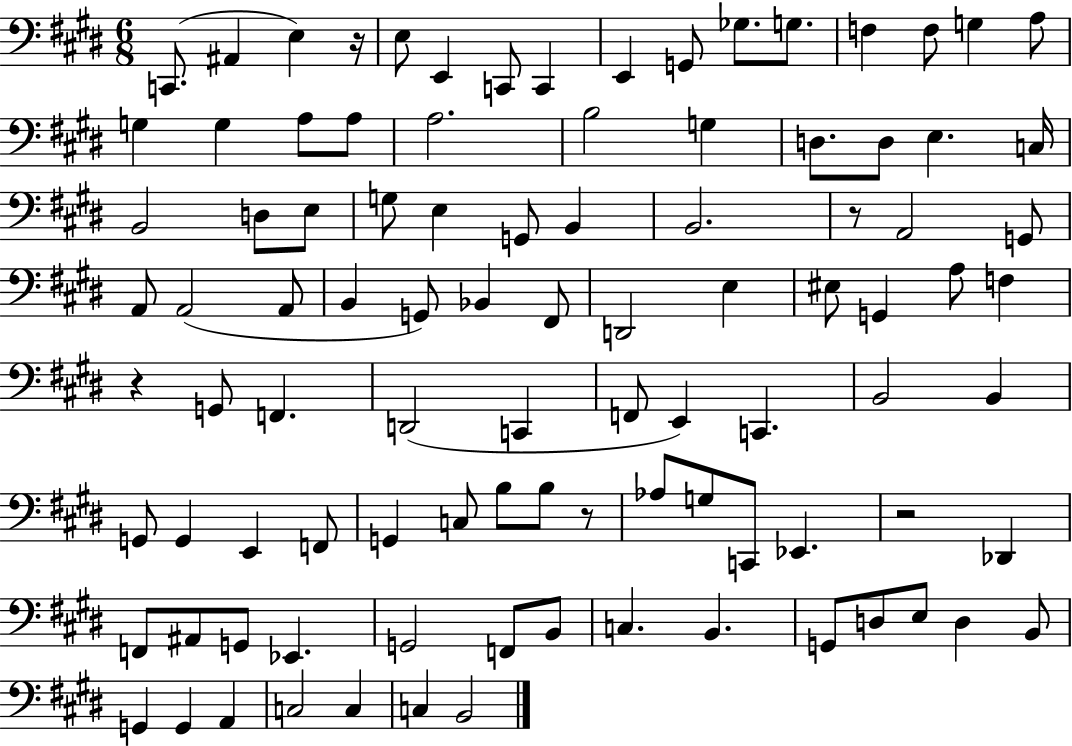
X:1
T:
M:6/8
L:1/8
K:E clef=bass
(=C,,3/2 ^A,,2 E,2) z/2 | E, E,,2 =C,, =C,,2 | E,,2 =G,, _G,3/2 =G,3/2 | =F,2 =F, =G,2 A, |
=G,2 =G,2 A, A, | A,6 | B,4 =G,2 | =D,3/2 =D, E,3 =C,/2 |
B,,4 =D, E, | =G, E,2 =G,, B,,2 | B,,6 | z A,,4 =G,, |
A,, (A,,4 A,, | B,,2 =G,,) _B,,2 F,, | =D,,4 E,2 | ^E, =G,,2 A, =F,2 |
z2 =G,, =F,,3 | (=D,,4 =C,,2 | =F,, E,,2) =C,,3 | B,,4 B,,2 |
=G,, =G,,2 E,,2 =F,, | =G,,2 =C, B, B, z | _A, =G, =C,, _E,,3 | z4 _D,,2 |
=F,, ^A,, =G,, _E,,3 | =G,,4 =F,, B,, | =C,3 B,,3 | =G,, =D, E, =D,2 B,, |
=G,,2 =G,,2 A,,2 | =C,4 =C,2 | =C,2 B,,4 |]